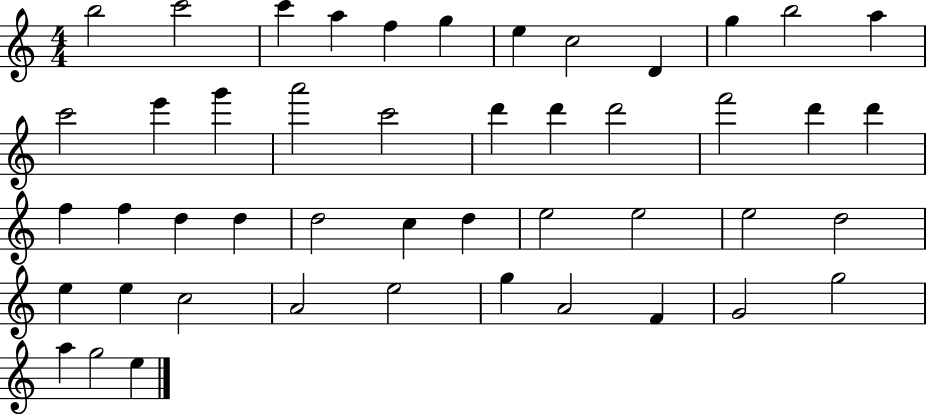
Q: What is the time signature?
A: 4/4